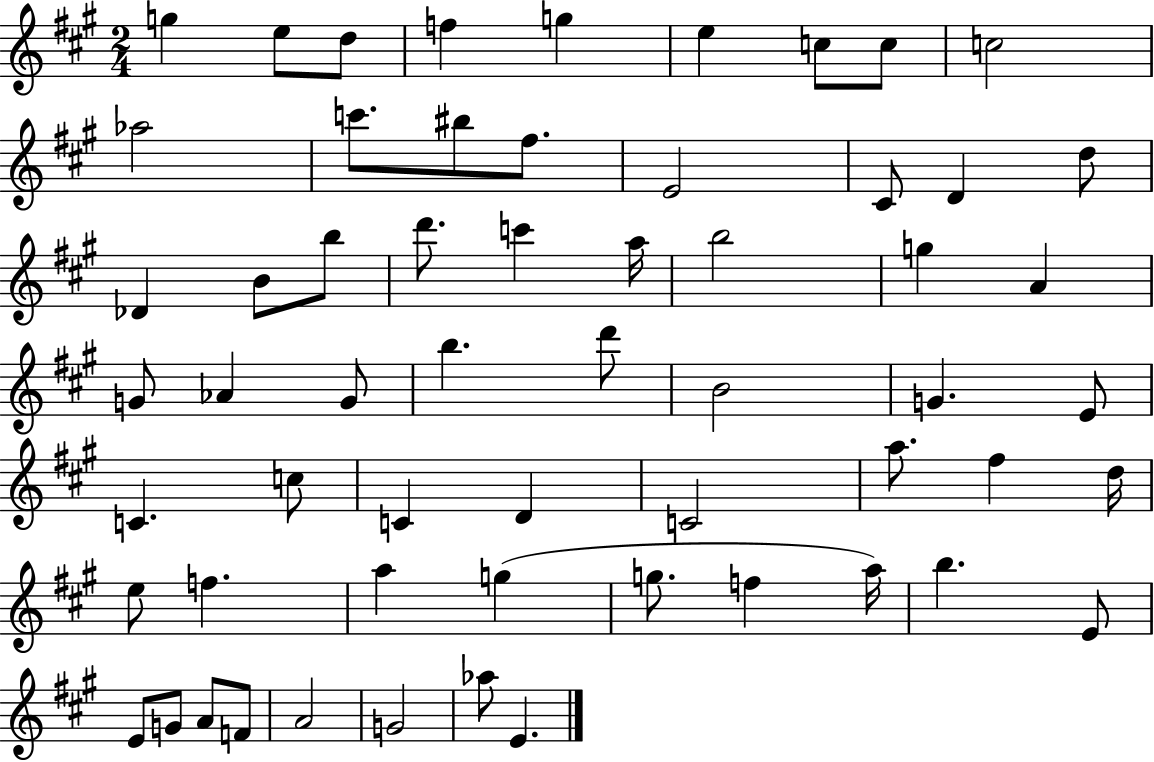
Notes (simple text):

G5/q E5/e D5/e F5/q G5/q E5/q C5/e C5/e C5/h Ab5/h C6/e. B#5/e F#5/e. E4/h C#4/e D4/q D5/e Db4/q B4/e B5/e D6/e. C6/q A5/s B5/h G5/q A4/q G4/e Ab4/q G4/e B5/q. D6/e B4/h G4/q. E4/e C4/q. C5/e C4/q D4/q C4/h A5/e. F#5/q D5/s E5/e F5/q. A5/q G5/q G5/e. F5/q A5/s B5/q. E4/e E4/e G4/e A4/e F4/e A4/h G4/h Ab5/e E4/q.